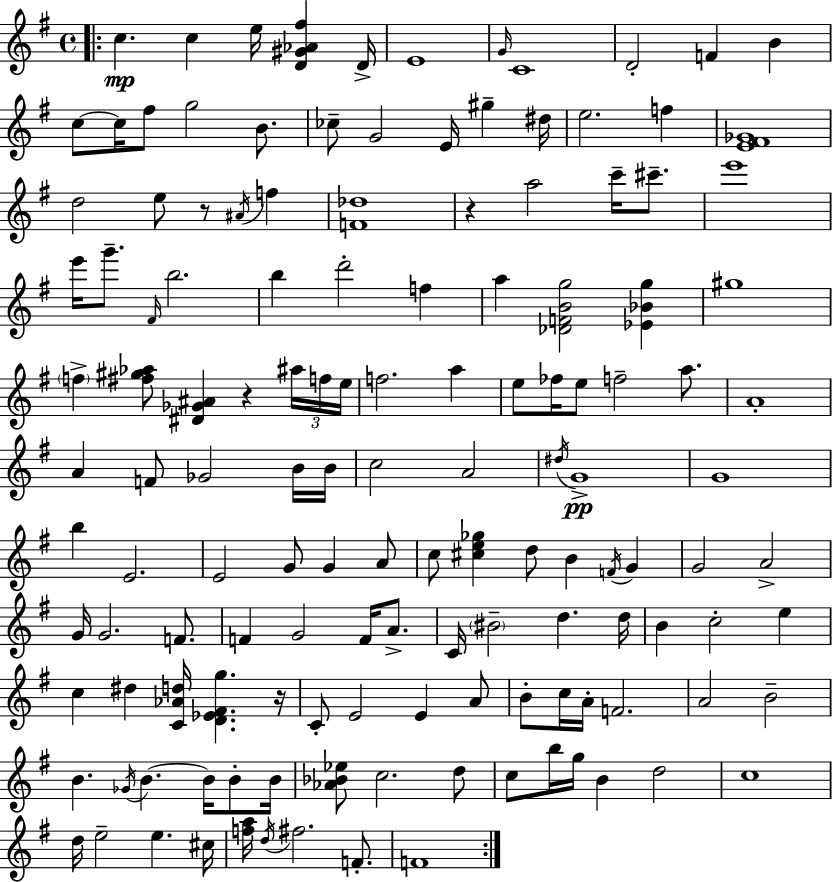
{
  \clef treble
  \time 4/4
  \defaultTimeSignature
  \key e \minor
  \repeat volta 2 { \bar ".|:" c''4.\mp c''4 e''16 <d' gis' aes' fis''>4 d'16-> | e'1 | \grace { g'16 } c'1 | d'2-. f'4 b'4 | \break c''8~ c''16 fis''8 g''2 b'8. | ces''8-- g'2 e'16 gis''4-- dis''16 | e''2. f''4 | <e' fis' ges'>1 | \break d''2 e''8 r8 \acciaccatura { ais'16 } f''4 | <f' des''>1 | r4 a''2 c'''16-- cis'''8.-- | e'''1 | \break e'''16 g'''8.-- \grace { fis'16 } b''2. | b''4 d'''2-. f''4 | a''4 <des' f' b' g''>2 <ees' bes' g''>4 | gis''1 | \break \parenthesize f''4-> <fis'' gis'' aes''>8 <dis' ges' ais'>4 r4 \tuplet 3/2 { ais''16 f''16 e''16 } | f''2. a''4 | e''8 fes''16 e''8 f''2-- a''8. | a'1-. | \break a'4 f'8 ges'2 b'16 b'16 | c''2 a'2 | \acciaccatura { dis''16 } g'1->\pp | g'1 | \break b''4 e'2. | e'2 g'8 g'4 a'8 | c''8 <cis'' e'' ges''>4 d''8 b'4 \acciaccatura { f'16 } g'4 | g'2 a'2-> | \break g'16 g'2. f'8. | f'4 g'2 f'16 a'8.-> | c'16 \parenthesize bis'2-- d''4. d''16 | b'4 c''2-. e''4 | \break c''4 dis''4 <c' aes' d''>16 <d' ees' fis' g''>4. r16 | c'8-. e'2 e'4 a'8 | b'8-. c''16 a'16-. f'2. | a'2 b'2-- | \break b'4. \acciaccatura { ges'16 } b'4.~ b'16 b'8-. b'16 | <aes' bes' ees''>8 c''2. d''8 | c''8 b''16 g''16 b'4 d''2 | c''1 | \break d''16 e''2-- e''4. cis''16 | <f'' a''>16 \acciaccatura { d''16 } fis''2. f'8.-. | f'1 | }
}